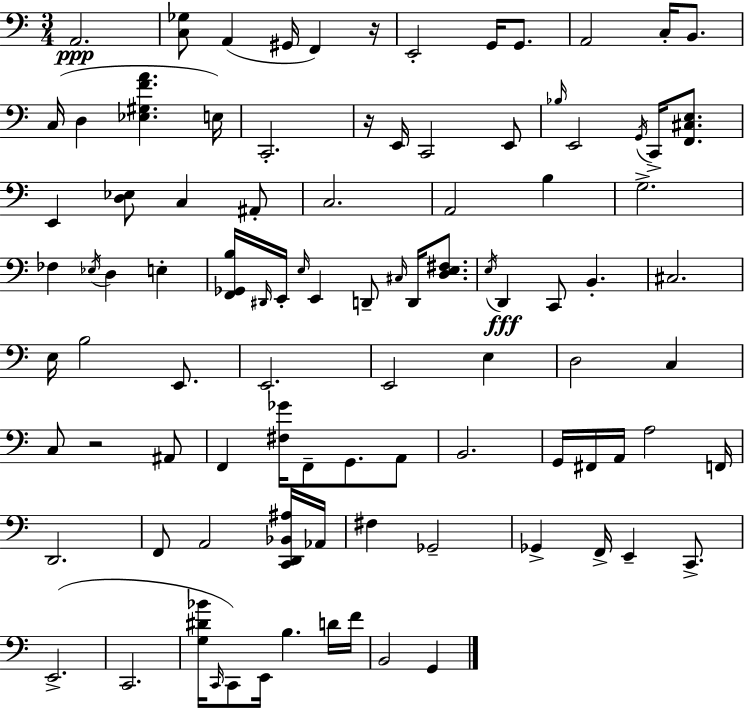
A2/h. [C3,Gb3]/e A2/q G#2/s F2/q R/s E2/h G2/s G2/e. A2/h C3/s B2/e. C3/s D3/q [Eb3,G#3,F4,A4]/q. E3/s C2/h. R/s E2/s C2/h E2/e {Bb3/s} E2/h {G2/s} C2/s [F2,C#3,E3]/e. E2/q [D3,Eb3]/e C3/q A#2/e C3/h. A2/h B3/q G3/h. Fb3/q {Eb3/s} D3/q E3/q [F2,Gb2,B3]/s {D#2/s} E2/s {E3/s} E2/q D2/e {C#3/s} D2/s [D3,E3,F#3]/e. {E3/s} D2/q C2/e B2/q. C#3/h. E3/s B3/h E2/e. E2/h. E2/h E3/q D3/h C3/q C3/e R/h A#2/e F2/q [F#3,Gb4]/s F2/e G2/e. A2/e B2/h. G2/s F#2/s A2/s A3/h F2/s D2/h. F2/e A2/h [C2,D2,Bb2,A#3]/s Ab2/s F#3/q Gb2/h Gb2/q F2/s E2/q C2/e. E2/h. C2/h. [G3,D#4,Bb4]/s {C2/s} C2/e E2/s B3/q. D4/s F4/s B2/h G2/q